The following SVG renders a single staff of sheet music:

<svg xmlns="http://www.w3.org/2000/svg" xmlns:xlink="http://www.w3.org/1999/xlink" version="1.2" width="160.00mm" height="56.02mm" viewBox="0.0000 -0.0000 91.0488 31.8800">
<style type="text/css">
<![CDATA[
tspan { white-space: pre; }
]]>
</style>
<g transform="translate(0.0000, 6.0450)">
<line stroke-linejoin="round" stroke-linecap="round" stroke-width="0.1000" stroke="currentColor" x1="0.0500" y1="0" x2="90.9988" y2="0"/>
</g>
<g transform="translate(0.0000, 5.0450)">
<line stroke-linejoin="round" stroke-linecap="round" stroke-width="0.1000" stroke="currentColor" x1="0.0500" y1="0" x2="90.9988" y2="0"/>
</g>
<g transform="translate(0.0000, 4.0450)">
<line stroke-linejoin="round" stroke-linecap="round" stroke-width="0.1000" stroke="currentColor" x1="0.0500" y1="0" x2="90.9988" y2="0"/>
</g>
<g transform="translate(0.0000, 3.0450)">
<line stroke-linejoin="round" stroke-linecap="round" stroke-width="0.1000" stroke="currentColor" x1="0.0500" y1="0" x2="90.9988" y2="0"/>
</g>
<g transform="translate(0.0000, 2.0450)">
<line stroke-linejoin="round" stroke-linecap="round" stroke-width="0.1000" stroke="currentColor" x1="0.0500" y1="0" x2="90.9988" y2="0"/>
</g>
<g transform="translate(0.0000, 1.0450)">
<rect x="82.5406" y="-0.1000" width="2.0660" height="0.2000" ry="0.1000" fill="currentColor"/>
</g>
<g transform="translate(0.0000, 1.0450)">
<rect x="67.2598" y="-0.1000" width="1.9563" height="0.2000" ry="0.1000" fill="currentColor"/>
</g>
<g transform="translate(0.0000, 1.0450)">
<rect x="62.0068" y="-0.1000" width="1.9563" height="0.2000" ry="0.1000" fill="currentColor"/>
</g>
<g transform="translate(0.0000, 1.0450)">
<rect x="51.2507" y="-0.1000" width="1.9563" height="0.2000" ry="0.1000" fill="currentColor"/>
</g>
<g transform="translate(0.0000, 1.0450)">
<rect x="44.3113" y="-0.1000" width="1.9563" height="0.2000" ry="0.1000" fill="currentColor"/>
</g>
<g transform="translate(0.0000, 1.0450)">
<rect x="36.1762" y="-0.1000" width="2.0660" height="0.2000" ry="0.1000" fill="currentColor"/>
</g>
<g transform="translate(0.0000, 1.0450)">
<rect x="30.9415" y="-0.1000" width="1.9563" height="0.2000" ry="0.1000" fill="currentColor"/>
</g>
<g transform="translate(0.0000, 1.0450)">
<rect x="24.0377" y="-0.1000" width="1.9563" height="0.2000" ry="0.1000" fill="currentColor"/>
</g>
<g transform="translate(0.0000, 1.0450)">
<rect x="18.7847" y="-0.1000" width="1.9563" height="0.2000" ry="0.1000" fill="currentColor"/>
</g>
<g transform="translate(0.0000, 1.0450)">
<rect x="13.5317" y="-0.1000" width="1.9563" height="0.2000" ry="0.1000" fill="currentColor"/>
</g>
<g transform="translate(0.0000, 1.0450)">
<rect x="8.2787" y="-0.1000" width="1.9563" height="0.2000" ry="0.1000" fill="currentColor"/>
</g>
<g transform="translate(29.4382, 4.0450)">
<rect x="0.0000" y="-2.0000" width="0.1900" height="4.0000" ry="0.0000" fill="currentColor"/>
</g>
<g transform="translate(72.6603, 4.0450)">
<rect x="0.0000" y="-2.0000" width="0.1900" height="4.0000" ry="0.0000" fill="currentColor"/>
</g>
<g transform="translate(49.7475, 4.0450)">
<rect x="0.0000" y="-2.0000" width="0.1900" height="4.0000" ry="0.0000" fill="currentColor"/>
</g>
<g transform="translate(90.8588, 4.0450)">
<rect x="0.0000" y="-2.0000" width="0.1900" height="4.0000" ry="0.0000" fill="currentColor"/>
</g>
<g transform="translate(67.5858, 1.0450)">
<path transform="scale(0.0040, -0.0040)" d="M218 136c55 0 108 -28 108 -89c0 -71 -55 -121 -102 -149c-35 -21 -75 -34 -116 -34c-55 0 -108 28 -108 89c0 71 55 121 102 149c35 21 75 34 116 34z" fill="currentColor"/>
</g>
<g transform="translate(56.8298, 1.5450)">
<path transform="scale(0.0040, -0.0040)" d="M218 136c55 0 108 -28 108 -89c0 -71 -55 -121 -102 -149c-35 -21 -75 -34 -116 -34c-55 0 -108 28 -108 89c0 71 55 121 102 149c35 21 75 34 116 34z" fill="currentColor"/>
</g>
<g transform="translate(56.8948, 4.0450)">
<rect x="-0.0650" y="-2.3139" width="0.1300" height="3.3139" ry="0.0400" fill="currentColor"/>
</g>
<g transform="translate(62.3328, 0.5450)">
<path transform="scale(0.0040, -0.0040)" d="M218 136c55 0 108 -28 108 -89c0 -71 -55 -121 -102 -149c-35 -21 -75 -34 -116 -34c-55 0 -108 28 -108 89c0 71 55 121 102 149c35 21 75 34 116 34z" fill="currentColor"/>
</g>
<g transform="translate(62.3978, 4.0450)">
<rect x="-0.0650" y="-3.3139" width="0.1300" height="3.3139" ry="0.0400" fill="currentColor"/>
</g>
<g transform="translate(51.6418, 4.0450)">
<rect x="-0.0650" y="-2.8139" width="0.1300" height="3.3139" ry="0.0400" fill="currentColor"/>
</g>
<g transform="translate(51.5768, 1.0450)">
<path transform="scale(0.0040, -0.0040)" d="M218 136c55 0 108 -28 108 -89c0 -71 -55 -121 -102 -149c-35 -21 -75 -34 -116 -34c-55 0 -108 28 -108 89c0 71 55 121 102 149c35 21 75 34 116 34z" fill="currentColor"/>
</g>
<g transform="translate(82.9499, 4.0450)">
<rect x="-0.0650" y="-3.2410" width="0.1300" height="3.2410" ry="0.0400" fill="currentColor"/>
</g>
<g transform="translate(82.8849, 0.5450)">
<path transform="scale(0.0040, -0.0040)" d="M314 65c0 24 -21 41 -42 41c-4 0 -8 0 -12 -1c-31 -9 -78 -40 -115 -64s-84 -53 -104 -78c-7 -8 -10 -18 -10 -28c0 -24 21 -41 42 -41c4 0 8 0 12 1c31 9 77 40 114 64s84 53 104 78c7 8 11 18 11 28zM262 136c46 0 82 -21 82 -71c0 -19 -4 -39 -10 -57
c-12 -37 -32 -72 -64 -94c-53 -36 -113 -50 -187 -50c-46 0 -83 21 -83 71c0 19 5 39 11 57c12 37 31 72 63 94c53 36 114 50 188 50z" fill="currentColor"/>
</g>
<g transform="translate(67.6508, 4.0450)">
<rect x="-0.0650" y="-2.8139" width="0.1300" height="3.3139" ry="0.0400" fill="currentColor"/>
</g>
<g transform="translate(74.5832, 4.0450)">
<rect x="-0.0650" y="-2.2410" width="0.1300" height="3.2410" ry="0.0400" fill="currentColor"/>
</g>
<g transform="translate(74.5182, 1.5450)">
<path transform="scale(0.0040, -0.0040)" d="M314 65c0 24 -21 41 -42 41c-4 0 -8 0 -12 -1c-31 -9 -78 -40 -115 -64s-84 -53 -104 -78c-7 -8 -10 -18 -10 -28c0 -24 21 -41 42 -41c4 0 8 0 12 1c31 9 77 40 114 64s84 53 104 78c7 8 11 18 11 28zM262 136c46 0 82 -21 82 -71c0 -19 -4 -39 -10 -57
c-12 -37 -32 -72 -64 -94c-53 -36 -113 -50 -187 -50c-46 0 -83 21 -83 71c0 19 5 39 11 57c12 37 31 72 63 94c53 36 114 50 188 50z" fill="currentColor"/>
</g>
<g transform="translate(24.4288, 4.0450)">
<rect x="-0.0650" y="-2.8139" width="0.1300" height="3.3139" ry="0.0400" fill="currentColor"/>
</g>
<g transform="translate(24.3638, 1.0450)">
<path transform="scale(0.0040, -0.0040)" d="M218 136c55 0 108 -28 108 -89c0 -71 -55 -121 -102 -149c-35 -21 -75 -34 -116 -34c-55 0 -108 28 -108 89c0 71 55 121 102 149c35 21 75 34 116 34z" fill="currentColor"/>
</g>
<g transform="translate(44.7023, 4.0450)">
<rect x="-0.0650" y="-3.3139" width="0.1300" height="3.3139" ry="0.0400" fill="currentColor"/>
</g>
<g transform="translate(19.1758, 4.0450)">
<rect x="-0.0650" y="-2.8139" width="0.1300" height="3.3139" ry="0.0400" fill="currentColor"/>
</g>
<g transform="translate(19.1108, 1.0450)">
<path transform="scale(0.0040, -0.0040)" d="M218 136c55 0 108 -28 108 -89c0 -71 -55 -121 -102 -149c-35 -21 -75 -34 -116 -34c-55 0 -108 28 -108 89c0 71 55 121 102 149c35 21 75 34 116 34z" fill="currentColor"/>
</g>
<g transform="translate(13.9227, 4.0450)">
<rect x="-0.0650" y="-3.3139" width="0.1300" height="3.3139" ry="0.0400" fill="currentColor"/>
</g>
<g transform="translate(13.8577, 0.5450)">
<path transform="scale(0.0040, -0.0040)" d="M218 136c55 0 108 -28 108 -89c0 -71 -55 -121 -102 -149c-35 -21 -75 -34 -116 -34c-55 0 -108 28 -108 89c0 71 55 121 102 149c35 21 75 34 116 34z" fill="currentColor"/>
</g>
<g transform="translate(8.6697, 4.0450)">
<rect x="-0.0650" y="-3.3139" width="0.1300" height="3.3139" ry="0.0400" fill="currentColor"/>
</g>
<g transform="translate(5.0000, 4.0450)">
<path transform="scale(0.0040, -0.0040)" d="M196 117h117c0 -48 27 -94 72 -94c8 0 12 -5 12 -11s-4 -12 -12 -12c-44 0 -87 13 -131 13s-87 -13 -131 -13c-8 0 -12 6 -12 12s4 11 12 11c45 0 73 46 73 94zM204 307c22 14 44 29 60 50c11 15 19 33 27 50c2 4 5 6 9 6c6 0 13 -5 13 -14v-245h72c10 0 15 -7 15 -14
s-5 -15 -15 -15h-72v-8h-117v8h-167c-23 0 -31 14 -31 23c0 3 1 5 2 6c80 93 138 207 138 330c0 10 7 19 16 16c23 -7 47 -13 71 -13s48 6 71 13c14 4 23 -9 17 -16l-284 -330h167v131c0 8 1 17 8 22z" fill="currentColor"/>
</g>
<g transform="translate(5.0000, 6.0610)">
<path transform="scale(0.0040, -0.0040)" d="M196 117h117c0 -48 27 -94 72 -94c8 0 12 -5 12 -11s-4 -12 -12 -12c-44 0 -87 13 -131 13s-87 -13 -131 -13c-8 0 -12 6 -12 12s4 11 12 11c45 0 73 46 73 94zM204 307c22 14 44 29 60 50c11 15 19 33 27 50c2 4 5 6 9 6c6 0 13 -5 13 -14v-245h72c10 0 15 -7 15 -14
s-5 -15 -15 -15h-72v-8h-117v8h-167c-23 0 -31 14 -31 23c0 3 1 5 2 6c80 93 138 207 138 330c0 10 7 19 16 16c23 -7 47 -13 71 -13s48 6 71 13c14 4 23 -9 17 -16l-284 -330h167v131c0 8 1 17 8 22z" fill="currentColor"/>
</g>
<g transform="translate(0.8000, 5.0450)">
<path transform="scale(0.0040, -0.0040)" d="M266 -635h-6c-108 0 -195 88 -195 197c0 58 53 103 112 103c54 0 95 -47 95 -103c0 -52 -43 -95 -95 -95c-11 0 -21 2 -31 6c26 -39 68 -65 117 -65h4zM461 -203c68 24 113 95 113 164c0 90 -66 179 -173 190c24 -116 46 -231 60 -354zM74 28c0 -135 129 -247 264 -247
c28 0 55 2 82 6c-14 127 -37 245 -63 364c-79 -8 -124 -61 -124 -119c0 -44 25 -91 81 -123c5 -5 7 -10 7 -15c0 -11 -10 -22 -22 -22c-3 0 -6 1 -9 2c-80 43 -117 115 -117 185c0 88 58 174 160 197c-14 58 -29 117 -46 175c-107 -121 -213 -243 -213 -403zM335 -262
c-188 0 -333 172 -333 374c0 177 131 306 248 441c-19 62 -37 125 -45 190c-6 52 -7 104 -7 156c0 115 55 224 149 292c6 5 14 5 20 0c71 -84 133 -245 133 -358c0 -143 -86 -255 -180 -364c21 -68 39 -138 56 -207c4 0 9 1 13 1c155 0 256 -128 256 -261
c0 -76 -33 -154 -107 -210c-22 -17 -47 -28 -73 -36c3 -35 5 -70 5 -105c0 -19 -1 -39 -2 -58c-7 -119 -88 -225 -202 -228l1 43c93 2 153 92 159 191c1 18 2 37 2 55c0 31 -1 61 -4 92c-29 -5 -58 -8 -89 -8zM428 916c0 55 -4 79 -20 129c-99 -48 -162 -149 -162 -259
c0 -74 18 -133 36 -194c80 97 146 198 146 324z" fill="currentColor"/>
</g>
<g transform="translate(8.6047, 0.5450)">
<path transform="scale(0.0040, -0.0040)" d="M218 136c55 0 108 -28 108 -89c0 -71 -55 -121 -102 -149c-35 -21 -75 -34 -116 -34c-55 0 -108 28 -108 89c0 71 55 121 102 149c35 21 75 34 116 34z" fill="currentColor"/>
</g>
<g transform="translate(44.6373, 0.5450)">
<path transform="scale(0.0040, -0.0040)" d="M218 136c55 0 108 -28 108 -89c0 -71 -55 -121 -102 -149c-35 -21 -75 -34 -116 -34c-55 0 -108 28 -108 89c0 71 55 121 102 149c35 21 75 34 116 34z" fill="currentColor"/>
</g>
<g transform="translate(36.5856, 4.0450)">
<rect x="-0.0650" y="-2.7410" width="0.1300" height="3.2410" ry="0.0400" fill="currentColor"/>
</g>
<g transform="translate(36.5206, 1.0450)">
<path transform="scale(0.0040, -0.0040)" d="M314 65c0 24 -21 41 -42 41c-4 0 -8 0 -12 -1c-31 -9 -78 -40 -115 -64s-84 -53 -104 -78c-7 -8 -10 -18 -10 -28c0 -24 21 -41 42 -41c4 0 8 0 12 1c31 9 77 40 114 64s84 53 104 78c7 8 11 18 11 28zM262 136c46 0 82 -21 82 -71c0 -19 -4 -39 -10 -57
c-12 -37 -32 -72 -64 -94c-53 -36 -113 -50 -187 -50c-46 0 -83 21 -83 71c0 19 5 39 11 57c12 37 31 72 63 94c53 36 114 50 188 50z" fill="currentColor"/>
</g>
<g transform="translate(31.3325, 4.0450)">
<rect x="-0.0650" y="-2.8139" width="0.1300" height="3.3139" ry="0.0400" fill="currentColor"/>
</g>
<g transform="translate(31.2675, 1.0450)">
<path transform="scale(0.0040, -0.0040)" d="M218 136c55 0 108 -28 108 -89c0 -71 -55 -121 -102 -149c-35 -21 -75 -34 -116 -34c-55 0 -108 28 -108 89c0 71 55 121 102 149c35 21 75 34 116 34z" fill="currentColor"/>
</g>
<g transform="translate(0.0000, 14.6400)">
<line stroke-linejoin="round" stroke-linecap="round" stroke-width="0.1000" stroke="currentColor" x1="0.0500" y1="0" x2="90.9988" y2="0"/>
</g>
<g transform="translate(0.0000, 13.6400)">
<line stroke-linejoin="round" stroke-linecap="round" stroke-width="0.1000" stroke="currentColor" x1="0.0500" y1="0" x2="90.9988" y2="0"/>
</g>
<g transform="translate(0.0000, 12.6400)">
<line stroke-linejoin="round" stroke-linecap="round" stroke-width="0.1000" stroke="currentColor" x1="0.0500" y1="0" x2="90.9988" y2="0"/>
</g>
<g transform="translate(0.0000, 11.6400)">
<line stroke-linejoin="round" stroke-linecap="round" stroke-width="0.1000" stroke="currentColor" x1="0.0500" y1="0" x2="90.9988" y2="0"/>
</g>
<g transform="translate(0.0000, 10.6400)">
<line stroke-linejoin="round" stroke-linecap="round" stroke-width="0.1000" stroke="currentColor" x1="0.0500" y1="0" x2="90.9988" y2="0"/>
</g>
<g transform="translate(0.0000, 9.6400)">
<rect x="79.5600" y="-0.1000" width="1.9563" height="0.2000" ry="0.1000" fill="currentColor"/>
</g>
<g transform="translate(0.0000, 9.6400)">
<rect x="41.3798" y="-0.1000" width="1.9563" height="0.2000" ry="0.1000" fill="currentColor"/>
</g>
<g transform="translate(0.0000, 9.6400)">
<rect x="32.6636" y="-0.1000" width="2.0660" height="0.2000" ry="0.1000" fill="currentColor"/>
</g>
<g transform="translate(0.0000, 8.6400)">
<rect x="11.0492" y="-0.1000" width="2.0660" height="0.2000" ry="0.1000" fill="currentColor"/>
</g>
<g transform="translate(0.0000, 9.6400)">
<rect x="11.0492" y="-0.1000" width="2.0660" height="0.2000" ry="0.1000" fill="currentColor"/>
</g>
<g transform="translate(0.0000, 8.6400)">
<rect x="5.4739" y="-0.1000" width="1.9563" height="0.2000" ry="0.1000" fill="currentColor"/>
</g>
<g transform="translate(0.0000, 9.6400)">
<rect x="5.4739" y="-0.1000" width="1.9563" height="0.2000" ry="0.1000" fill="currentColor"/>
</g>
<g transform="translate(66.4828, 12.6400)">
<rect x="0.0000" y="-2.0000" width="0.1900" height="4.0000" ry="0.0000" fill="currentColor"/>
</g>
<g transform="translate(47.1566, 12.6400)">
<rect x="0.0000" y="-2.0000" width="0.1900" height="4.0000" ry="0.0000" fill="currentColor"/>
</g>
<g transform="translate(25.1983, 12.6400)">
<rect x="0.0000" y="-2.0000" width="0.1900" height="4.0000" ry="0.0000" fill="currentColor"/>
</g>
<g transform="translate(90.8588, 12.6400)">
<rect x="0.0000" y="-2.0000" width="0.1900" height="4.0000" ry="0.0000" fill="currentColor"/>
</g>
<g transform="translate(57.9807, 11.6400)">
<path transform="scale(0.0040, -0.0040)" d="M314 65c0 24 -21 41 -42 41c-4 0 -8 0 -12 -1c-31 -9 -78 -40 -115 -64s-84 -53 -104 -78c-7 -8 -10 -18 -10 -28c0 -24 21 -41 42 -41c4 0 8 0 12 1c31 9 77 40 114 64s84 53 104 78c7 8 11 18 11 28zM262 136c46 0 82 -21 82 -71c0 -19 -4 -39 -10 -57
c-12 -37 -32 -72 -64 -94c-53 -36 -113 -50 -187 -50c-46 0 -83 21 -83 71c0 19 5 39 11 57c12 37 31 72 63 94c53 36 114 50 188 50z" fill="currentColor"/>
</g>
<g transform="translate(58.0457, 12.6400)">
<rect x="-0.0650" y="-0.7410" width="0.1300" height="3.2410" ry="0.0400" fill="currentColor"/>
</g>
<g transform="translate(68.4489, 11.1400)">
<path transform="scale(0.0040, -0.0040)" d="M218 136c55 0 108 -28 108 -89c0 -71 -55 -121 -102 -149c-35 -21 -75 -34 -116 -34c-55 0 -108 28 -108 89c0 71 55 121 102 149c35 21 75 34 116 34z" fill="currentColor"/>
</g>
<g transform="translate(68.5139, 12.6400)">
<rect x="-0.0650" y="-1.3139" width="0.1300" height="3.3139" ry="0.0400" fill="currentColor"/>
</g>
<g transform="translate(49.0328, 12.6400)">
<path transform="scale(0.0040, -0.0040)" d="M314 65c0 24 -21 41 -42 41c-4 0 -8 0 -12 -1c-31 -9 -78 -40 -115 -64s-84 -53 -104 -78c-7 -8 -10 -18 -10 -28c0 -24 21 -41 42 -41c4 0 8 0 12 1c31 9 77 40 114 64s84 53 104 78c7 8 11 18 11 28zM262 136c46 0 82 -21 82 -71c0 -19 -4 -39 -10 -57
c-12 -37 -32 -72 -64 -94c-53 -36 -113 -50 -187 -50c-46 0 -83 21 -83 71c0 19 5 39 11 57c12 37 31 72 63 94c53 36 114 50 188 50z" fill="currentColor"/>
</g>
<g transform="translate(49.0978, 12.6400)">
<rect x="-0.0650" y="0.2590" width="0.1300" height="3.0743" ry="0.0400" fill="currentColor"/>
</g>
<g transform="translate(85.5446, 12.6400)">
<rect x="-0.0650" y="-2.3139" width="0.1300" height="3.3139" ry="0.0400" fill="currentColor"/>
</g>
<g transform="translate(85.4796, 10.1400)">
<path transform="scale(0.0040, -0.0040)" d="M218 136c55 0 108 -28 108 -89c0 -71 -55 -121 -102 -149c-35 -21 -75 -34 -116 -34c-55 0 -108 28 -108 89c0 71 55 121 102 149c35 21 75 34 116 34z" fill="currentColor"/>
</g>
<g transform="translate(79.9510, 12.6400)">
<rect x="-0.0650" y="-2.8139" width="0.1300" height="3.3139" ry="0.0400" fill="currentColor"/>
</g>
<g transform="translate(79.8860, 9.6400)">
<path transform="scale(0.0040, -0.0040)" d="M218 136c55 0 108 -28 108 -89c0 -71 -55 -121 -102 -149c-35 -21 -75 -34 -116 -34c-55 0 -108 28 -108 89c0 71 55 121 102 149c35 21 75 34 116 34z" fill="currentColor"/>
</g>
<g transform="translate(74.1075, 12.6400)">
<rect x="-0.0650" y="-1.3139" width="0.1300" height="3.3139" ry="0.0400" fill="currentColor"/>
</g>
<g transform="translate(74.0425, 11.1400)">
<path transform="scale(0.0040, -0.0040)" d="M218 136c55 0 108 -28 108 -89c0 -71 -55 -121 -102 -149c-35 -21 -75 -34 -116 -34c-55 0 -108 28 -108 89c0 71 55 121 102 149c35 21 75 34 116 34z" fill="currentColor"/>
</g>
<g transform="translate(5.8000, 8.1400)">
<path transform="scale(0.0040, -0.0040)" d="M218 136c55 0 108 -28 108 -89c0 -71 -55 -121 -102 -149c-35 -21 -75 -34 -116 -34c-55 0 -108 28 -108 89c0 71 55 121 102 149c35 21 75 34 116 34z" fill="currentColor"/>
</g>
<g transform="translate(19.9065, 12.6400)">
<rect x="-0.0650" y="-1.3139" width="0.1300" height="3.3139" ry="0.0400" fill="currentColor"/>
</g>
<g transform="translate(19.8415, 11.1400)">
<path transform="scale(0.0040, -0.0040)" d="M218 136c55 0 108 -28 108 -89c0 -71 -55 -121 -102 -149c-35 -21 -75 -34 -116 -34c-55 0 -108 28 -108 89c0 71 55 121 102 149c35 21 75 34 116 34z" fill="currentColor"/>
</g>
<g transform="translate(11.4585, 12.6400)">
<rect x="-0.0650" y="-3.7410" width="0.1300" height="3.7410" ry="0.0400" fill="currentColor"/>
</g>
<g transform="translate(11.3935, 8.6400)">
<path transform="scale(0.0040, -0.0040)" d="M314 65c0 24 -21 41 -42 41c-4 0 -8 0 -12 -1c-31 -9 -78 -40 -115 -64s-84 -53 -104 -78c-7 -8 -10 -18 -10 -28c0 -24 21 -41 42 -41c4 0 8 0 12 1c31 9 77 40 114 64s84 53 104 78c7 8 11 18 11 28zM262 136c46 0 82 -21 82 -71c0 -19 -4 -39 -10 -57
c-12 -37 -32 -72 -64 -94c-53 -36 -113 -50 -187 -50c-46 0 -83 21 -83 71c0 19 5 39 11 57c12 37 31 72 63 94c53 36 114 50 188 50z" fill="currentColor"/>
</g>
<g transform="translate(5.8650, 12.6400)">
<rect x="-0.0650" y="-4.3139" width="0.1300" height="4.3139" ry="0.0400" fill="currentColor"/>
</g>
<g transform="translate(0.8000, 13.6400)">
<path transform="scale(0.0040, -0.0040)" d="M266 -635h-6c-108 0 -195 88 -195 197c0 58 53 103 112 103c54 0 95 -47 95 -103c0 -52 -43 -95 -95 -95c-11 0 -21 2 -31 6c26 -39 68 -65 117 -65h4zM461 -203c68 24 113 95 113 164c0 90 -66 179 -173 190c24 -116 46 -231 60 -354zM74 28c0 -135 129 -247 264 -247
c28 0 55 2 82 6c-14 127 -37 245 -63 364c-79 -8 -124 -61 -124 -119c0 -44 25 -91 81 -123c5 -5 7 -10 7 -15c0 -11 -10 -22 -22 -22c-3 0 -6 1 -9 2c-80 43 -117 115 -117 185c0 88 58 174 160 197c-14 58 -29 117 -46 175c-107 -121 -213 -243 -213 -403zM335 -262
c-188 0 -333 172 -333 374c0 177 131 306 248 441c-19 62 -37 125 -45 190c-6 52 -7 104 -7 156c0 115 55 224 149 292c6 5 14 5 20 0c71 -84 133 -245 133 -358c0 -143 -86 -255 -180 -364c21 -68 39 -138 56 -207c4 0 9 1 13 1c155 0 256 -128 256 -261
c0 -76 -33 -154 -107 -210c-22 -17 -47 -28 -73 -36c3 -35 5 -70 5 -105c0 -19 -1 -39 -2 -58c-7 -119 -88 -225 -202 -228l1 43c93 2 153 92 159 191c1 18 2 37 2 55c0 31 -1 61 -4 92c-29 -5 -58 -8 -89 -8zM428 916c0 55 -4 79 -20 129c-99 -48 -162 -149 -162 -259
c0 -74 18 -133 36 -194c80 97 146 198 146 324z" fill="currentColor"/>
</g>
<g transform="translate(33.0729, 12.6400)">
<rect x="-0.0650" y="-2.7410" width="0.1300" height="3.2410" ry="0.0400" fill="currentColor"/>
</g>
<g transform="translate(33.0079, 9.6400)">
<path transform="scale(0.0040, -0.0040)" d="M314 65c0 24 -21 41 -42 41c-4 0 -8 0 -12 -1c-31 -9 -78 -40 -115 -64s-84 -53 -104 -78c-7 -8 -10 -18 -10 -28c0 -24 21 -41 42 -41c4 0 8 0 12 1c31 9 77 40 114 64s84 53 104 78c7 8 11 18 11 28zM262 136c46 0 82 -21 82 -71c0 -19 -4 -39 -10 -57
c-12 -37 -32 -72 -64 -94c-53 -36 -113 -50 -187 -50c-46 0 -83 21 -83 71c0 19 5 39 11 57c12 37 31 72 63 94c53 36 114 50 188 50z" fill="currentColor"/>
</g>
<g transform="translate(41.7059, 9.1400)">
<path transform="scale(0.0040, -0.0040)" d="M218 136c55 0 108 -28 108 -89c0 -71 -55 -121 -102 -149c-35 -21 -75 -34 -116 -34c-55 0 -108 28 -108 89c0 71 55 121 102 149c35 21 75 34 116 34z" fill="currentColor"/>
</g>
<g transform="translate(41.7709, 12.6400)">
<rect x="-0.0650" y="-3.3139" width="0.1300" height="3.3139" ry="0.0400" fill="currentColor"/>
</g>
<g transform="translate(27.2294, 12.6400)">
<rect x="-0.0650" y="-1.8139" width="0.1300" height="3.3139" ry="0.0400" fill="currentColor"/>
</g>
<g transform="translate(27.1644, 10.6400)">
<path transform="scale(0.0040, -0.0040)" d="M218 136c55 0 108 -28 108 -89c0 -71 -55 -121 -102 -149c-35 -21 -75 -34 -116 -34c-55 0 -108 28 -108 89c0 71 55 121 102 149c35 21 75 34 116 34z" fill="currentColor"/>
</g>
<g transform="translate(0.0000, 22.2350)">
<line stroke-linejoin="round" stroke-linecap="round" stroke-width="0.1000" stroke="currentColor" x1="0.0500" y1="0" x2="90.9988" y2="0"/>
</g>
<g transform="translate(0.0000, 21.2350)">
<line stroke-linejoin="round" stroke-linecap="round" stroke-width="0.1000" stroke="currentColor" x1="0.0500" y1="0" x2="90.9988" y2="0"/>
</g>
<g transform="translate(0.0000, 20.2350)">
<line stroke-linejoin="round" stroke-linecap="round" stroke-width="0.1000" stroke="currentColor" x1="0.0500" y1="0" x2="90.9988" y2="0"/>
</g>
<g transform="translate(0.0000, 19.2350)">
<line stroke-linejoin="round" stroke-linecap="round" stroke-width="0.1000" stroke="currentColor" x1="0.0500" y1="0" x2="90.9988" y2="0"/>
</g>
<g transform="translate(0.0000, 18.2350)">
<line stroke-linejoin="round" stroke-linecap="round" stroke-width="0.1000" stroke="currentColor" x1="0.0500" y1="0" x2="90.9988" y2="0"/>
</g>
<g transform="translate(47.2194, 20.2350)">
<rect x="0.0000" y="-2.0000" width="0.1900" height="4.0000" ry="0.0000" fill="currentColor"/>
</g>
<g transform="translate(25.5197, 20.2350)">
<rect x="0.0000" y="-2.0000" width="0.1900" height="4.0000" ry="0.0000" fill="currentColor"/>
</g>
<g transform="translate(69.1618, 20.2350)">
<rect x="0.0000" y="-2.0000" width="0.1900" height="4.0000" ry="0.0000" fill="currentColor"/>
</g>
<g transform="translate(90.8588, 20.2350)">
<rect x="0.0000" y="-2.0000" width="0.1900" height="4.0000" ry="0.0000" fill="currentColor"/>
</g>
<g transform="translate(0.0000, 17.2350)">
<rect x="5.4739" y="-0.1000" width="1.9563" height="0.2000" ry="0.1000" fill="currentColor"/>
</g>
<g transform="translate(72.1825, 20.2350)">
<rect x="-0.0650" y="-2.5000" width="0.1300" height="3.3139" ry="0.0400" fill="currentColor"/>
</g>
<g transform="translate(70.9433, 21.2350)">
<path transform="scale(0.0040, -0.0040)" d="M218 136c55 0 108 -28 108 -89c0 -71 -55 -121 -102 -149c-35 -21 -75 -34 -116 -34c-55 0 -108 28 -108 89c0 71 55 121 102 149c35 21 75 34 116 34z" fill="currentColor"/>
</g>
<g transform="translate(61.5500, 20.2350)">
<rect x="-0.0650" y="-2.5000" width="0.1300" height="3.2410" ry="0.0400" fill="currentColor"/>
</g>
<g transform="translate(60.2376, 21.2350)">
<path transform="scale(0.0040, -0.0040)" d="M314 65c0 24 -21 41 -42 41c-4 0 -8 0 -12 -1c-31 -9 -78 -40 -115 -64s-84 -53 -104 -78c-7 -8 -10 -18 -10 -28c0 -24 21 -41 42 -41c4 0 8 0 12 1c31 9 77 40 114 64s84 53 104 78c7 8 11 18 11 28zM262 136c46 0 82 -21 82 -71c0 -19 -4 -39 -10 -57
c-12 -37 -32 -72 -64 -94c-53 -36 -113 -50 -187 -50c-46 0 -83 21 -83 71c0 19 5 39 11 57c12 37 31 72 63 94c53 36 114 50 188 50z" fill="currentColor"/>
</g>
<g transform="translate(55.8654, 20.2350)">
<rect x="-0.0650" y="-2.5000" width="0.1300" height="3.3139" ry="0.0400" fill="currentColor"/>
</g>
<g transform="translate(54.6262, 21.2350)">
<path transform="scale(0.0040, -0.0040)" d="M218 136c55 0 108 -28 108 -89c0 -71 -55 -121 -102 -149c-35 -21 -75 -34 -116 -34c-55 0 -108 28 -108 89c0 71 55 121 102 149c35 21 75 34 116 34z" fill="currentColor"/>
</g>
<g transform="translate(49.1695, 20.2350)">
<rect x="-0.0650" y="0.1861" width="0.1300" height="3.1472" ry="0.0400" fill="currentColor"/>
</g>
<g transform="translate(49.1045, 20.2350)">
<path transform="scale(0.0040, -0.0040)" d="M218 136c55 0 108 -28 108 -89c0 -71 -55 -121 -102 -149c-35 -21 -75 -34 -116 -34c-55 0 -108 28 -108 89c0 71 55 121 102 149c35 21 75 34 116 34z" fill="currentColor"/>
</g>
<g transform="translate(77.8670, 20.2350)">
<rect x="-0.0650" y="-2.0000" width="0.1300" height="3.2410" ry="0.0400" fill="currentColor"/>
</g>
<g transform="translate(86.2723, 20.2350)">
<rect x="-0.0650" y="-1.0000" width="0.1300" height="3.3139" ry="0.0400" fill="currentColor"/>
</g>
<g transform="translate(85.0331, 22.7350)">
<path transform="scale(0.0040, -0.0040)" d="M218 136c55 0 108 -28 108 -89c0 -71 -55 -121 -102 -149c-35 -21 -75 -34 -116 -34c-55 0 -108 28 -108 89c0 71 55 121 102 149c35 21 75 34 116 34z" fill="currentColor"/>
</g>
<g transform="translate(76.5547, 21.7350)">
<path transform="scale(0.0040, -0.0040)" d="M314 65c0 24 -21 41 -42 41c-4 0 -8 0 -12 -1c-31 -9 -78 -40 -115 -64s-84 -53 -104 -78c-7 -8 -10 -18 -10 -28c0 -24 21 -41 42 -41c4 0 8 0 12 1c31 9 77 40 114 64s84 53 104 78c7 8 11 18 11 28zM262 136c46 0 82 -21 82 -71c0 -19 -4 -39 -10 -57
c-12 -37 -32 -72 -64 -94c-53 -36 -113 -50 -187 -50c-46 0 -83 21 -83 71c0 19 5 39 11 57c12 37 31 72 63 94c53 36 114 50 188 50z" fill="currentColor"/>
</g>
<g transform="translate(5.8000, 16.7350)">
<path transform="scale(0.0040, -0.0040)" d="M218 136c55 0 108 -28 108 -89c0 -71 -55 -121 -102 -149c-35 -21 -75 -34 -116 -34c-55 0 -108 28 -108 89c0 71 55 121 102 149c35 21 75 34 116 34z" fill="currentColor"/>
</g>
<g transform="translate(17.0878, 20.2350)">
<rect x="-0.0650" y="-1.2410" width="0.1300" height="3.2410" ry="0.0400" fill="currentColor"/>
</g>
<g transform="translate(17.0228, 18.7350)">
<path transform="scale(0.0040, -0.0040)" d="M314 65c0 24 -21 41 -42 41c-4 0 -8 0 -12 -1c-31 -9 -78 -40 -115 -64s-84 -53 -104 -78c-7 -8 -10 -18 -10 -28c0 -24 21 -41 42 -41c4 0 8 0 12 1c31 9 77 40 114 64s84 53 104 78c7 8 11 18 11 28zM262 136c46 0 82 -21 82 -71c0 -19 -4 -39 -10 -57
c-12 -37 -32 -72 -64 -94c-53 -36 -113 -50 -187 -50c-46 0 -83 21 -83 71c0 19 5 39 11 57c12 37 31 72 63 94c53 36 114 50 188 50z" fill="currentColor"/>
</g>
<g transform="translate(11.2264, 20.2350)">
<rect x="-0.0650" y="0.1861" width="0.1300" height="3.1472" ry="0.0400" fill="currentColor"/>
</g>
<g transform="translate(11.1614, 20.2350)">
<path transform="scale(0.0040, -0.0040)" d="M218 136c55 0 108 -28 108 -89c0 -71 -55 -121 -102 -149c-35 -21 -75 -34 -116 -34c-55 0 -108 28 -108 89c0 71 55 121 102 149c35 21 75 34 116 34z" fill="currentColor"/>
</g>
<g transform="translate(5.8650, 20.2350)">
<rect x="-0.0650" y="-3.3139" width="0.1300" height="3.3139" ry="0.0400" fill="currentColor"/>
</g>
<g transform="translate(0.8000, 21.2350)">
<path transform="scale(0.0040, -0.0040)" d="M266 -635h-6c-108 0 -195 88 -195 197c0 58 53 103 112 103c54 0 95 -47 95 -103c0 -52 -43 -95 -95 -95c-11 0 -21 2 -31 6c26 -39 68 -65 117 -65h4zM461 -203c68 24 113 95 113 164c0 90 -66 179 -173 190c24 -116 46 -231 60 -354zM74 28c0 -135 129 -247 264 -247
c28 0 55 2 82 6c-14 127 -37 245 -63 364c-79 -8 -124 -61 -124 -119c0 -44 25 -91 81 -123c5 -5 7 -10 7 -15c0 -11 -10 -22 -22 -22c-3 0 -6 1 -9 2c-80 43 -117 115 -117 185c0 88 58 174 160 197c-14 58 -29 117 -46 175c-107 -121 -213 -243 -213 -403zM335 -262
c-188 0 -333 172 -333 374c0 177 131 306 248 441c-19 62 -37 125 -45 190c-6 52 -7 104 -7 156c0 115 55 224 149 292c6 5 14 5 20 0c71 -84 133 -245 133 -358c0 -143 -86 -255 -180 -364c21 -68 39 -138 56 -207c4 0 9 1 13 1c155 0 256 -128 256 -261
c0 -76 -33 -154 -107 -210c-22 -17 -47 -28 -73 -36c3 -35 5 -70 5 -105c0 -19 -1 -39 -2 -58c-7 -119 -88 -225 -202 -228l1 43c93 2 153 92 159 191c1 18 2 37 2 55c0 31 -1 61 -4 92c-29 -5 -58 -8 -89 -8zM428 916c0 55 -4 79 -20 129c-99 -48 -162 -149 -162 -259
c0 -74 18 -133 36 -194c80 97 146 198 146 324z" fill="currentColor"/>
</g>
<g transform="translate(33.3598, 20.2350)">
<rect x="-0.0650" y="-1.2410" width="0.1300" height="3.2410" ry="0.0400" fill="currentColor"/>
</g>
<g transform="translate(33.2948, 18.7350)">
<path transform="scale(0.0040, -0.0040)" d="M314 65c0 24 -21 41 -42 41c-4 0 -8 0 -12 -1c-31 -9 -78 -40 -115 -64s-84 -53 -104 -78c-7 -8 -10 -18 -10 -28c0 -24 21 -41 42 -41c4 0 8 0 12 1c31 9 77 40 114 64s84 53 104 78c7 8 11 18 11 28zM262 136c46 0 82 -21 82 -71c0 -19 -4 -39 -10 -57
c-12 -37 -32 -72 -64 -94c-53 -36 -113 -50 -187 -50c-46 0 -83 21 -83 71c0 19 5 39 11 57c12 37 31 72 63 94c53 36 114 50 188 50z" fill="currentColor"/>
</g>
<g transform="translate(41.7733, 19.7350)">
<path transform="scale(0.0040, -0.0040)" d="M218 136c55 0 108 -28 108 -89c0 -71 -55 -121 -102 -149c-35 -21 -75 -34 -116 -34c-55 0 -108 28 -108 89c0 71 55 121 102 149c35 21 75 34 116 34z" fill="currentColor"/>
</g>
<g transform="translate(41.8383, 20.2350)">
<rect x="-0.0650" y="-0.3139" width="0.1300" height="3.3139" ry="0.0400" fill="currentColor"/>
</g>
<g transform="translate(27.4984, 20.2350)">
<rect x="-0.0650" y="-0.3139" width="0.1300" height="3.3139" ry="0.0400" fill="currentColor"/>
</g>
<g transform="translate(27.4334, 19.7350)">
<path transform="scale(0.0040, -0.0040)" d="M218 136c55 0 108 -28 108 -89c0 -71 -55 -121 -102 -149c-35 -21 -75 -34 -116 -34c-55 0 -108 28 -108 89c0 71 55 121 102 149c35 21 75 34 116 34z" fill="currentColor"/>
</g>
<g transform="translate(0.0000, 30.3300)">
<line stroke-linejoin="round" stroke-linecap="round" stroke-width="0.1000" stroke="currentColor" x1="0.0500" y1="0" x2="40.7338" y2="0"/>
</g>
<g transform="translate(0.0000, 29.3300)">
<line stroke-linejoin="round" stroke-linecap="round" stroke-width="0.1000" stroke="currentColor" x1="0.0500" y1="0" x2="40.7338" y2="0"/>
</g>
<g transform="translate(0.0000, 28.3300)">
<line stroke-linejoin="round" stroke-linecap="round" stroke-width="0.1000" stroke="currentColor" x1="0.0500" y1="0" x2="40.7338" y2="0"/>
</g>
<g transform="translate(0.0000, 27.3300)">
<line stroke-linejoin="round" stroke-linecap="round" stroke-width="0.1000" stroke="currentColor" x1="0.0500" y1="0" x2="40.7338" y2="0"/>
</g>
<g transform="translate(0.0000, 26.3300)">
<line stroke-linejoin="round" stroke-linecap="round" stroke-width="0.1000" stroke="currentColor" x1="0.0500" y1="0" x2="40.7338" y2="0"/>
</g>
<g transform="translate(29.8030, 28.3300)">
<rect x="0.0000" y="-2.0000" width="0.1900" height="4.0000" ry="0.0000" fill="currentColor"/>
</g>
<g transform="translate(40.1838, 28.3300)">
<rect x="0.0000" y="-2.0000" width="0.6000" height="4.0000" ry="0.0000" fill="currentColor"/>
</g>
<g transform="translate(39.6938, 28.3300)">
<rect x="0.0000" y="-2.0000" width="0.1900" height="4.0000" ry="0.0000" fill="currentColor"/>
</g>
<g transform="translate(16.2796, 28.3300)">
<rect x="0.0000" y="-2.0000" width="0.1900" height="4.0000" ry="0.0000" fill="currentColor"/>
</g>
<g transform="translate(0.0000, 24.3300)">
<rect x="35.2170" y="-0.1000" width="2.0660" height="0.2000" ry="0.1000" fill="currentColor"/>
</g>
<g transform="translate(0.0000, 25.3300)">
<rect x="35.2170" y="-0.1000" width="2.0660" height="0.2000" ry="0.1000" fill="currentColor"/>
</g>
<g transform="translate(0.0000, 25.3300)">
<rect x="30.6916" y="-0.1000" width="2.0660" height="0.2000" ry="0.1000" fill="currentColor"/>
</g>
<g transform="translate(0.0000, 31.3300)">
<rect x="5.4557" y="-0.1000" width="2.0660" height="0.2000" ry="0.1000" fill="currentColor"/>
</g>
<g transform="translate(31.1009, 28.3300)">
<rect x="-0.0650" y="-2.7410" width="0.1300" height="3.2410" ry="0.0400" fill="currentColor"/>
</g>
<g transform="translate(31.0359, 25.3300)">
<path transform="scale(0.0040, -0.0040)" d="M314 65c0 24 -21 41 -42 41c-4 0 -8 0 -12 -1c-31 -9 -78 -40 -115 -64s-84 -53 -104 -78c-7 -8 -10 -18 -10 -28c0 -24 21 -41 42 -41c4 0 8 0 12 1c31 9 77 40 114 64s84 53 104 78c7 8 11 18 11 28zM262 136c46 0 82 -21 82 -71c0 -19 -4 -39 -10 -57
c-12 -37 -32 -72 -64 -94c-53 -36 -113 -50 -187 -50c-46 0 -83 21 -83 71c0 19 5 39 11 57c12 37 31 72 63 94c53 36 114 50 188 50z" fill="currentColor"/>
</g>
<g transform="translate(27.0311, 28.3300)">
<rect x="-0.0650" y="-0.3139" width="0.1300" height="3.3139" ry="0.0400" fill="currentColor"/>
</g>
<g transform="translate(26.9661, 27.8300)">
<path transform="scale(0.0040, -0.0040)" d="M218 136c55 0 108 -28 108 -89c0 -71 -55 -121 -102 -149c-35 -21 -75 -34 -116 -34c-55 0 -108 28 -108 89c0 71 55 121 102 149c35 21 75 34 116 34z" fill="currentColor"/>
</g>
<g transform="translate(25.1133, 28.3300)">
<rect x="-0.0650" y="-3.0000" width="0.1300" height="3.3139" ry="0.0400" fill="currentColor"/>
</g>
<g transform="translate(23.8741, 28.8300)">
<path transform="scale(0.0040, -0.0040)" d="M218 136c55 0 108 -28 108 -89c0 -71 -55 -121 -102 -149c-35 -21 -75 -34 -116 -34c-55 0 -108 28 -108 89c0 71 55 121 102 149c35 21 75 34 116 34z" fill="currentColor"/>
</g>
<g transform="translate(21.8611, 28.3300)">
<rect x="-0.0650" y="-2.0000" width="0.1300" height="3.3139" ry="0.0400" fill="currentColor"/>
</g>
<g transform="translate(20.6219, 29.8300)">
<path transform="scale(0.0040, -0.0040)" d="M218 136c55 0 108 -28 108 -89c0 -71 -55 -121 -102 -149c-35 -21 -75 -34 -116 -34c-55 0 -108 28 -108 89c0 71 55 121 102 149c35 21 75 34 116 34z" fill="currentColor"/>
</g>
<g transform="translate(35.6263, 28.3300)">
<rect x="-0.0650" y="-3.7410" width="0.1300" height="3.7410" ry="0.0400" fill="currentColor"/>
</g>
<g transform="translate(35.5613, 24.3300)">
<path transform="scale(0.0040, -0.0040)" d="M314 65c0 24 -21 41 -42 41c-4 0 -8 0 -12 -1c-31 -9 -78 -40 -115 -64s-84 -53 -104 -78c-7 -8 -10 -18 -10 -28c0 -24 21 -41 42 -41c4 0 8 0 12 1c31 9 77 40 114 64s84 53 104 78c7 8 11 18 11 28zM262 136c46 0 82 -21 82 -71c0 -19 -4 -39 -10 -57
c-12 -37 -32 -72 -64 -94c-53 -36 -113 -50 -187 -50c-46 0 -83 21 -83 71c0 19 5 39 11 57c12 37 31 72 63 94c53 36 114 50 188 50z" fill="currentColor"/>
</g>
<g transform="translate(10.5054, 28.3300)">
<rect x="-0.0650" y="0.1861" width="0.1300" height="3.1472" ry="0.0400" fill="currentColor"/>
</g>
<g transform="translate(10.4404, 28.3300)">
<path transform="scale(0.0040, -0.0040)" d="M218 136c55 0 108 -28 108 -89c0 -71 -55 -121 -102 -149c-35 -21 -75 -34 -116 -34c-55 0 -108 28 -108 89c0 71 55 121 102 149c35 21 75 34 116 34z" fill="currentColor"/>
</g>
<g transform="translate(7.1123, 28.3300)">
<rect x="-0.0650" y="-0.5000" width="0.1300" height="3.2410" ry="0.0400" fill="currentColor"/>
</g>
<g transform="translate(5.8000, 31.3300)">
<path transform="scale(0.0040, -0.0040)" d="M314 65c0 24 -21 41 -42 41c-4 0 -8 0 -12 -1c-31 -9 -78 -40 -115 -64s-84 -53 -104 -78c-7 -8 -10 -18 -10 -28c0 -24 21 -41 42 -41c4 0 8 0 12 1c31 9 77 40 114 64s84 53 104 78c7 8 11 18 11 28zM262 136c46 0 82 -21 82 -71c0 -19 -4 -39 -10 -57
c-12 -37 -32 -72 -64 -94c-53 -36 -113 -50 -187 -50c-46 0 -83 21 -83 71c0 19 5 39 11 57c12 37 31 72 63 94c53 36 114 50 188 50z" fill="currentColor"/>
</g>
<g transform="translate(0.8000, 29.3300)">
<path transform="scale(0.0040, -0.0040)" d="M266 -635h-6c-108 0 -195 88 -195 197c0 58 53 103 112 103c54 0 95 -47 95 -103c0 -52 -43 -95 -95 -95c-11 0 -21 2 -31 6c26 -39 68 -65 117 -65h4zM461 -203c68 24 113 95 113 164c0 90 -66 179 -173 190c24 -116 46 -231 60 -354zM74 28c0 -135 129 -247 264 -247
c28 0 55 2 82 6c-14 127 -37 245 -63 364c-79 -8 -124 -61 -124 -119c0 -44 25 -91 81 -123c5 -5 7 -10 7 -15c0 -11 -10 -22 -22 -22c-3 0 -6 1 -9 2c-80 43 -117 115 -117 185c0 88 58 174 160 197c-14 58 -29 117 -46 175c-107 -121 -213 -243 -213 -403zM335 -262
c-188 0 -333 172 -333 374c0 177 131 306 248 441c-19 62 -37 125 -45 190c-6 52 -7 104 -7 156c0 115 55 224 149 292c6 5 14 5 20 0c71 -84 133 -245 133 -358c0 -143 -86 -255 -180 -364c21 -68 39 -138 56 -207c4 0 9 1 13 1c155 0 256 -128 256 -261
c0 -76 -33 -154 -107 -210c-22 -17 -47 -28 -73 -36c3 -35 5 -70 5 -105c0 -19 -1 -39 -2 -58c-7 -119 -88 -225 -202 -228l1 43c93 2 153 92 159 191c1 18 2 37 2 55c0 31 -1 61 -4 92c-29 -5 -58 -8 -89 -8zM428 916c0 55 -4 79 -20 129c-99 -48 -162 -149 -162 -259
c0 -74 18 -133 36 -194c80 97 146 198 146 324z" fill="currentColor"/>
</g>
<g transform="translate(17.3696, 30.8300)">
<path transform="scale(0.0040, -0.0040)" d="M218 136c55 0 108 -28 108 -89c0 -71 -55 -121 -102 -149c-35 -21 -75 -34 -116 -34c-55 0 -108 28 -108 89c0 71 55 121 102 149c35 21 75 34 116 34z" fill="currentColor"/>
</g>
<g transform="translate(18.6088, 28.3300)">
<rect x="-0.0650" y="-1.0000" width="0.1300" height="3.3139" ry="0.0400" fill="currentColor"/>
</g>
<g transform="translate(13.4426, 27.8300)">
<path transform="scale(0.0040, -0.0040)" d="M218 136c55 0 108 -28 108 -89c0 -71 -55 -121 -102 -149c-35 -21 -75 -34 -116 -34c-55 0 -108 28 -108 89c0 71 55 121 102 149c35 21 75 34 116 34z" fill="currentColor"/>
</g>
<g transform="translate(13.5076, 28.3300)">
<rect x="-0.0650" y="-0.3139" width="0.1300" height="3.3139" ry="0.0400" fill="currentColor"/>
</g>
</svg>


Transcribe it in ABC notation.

X:1
T:
M:4/4
L:1/8
K:C
b2 b2 a2 a2 | a2 a4 b2 | a2 g2 b2 a2 | g4 b4 |
d'2 c'4 e2 | f2 a4 b2 | B4 d4 | e2 e2 a2 g2 |
b2 B2 e4 | c2 e4 c2 | B2 G2 G4 | G2 F4 D2 |
C4 B2 c2 | D2 F2 A2 c2 | a4 c'4 |]